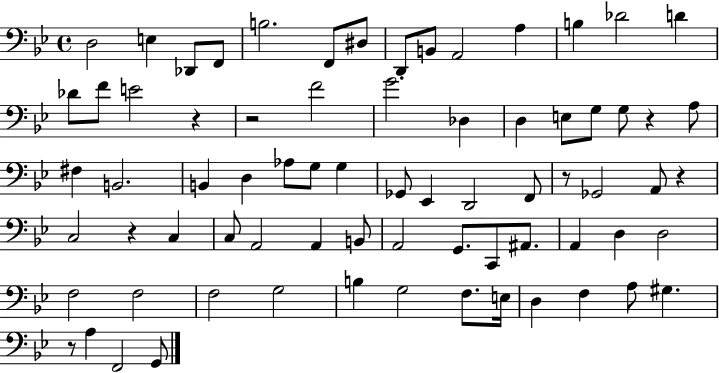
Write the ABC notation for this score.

X:1
T:
M:C
L:1/8
K:Bb clef=bass
D,4 =E,2 _D,, F,, | =B,6 F,, ^D, | D,, =B,, A,,4 A,2 | =B,2 _D4 =D2 |
_D F =E4 z2 | z4 F4 | G6 _D,2 | D,2 =E, G, G, z2 A, |
^F,2 =B,,6 | =B,,2 D,2 _A, G, G,2 | _G,, E,,2 D,,4 F,, | z _G,,4 A,, z2 |
C,4 z2 C,2 | C, A,,4 A,,2 =B,, | A,,4 G,,3/2 C,, ^A,,3/2 | A,,2 D,2 D,4 |
F,4 F,4 | F,4 G,4 | =B,2 G,4 F,3/2 =E,/2 | D,2 F,2 A, ^G,3 |
z A,2 F,,4 G,, |]